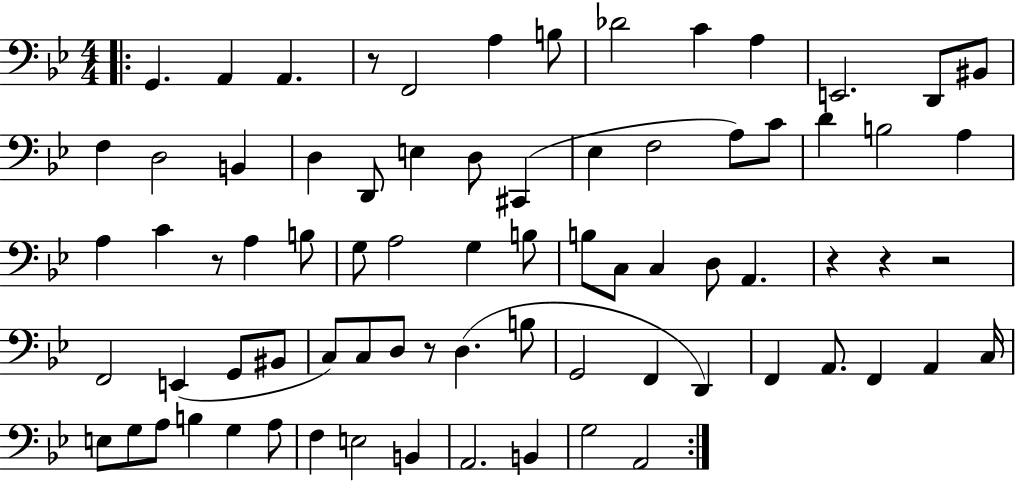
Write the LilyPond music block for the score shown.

{
  \clef bass
  \numericTimeSignature
  \time 4/4
  \key bes \major
  \repeat volta 2 { \bar ".|:" g,4. a,4 a,4. | r8 f,2 a4 b8 | des'2 c'4 a4 | e,2. d,8 bis,8 | \break f4 d2 b,4 | d4 d,8 e4 d8 cis,4( | ees4 f2 a8) c'8 | d'4 b2 a4 | \break a4 c'4 r8 a4 b8 | g8 a2 g4 b8 | b8 c8 c4 d8 a,4. | r4 r4 r2 | \break f,2 e,4( g,8 bis,8 | c8) c8 d8 r8 d4.( b8 | g,2 f,4 d,4) | f,4 a,8. f,4 a,4 c16 | \break e8 g8 a8 b4 g4 a8 | f4 e2 b,4 | a,2. b,4 | g2 a,2 | \break }
}